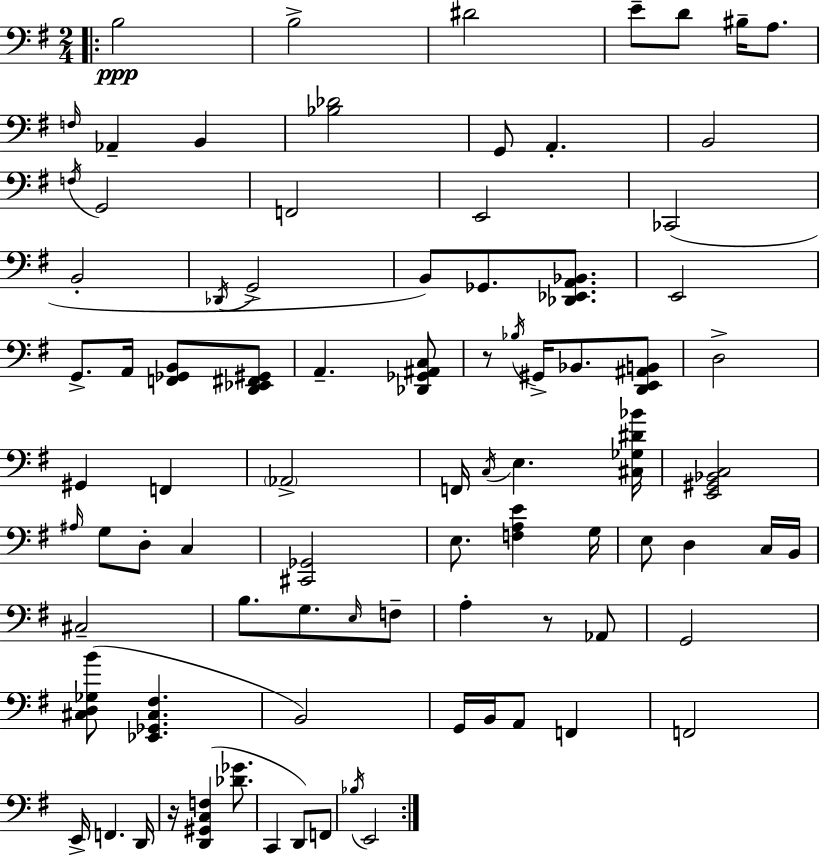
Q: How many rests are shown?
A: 3